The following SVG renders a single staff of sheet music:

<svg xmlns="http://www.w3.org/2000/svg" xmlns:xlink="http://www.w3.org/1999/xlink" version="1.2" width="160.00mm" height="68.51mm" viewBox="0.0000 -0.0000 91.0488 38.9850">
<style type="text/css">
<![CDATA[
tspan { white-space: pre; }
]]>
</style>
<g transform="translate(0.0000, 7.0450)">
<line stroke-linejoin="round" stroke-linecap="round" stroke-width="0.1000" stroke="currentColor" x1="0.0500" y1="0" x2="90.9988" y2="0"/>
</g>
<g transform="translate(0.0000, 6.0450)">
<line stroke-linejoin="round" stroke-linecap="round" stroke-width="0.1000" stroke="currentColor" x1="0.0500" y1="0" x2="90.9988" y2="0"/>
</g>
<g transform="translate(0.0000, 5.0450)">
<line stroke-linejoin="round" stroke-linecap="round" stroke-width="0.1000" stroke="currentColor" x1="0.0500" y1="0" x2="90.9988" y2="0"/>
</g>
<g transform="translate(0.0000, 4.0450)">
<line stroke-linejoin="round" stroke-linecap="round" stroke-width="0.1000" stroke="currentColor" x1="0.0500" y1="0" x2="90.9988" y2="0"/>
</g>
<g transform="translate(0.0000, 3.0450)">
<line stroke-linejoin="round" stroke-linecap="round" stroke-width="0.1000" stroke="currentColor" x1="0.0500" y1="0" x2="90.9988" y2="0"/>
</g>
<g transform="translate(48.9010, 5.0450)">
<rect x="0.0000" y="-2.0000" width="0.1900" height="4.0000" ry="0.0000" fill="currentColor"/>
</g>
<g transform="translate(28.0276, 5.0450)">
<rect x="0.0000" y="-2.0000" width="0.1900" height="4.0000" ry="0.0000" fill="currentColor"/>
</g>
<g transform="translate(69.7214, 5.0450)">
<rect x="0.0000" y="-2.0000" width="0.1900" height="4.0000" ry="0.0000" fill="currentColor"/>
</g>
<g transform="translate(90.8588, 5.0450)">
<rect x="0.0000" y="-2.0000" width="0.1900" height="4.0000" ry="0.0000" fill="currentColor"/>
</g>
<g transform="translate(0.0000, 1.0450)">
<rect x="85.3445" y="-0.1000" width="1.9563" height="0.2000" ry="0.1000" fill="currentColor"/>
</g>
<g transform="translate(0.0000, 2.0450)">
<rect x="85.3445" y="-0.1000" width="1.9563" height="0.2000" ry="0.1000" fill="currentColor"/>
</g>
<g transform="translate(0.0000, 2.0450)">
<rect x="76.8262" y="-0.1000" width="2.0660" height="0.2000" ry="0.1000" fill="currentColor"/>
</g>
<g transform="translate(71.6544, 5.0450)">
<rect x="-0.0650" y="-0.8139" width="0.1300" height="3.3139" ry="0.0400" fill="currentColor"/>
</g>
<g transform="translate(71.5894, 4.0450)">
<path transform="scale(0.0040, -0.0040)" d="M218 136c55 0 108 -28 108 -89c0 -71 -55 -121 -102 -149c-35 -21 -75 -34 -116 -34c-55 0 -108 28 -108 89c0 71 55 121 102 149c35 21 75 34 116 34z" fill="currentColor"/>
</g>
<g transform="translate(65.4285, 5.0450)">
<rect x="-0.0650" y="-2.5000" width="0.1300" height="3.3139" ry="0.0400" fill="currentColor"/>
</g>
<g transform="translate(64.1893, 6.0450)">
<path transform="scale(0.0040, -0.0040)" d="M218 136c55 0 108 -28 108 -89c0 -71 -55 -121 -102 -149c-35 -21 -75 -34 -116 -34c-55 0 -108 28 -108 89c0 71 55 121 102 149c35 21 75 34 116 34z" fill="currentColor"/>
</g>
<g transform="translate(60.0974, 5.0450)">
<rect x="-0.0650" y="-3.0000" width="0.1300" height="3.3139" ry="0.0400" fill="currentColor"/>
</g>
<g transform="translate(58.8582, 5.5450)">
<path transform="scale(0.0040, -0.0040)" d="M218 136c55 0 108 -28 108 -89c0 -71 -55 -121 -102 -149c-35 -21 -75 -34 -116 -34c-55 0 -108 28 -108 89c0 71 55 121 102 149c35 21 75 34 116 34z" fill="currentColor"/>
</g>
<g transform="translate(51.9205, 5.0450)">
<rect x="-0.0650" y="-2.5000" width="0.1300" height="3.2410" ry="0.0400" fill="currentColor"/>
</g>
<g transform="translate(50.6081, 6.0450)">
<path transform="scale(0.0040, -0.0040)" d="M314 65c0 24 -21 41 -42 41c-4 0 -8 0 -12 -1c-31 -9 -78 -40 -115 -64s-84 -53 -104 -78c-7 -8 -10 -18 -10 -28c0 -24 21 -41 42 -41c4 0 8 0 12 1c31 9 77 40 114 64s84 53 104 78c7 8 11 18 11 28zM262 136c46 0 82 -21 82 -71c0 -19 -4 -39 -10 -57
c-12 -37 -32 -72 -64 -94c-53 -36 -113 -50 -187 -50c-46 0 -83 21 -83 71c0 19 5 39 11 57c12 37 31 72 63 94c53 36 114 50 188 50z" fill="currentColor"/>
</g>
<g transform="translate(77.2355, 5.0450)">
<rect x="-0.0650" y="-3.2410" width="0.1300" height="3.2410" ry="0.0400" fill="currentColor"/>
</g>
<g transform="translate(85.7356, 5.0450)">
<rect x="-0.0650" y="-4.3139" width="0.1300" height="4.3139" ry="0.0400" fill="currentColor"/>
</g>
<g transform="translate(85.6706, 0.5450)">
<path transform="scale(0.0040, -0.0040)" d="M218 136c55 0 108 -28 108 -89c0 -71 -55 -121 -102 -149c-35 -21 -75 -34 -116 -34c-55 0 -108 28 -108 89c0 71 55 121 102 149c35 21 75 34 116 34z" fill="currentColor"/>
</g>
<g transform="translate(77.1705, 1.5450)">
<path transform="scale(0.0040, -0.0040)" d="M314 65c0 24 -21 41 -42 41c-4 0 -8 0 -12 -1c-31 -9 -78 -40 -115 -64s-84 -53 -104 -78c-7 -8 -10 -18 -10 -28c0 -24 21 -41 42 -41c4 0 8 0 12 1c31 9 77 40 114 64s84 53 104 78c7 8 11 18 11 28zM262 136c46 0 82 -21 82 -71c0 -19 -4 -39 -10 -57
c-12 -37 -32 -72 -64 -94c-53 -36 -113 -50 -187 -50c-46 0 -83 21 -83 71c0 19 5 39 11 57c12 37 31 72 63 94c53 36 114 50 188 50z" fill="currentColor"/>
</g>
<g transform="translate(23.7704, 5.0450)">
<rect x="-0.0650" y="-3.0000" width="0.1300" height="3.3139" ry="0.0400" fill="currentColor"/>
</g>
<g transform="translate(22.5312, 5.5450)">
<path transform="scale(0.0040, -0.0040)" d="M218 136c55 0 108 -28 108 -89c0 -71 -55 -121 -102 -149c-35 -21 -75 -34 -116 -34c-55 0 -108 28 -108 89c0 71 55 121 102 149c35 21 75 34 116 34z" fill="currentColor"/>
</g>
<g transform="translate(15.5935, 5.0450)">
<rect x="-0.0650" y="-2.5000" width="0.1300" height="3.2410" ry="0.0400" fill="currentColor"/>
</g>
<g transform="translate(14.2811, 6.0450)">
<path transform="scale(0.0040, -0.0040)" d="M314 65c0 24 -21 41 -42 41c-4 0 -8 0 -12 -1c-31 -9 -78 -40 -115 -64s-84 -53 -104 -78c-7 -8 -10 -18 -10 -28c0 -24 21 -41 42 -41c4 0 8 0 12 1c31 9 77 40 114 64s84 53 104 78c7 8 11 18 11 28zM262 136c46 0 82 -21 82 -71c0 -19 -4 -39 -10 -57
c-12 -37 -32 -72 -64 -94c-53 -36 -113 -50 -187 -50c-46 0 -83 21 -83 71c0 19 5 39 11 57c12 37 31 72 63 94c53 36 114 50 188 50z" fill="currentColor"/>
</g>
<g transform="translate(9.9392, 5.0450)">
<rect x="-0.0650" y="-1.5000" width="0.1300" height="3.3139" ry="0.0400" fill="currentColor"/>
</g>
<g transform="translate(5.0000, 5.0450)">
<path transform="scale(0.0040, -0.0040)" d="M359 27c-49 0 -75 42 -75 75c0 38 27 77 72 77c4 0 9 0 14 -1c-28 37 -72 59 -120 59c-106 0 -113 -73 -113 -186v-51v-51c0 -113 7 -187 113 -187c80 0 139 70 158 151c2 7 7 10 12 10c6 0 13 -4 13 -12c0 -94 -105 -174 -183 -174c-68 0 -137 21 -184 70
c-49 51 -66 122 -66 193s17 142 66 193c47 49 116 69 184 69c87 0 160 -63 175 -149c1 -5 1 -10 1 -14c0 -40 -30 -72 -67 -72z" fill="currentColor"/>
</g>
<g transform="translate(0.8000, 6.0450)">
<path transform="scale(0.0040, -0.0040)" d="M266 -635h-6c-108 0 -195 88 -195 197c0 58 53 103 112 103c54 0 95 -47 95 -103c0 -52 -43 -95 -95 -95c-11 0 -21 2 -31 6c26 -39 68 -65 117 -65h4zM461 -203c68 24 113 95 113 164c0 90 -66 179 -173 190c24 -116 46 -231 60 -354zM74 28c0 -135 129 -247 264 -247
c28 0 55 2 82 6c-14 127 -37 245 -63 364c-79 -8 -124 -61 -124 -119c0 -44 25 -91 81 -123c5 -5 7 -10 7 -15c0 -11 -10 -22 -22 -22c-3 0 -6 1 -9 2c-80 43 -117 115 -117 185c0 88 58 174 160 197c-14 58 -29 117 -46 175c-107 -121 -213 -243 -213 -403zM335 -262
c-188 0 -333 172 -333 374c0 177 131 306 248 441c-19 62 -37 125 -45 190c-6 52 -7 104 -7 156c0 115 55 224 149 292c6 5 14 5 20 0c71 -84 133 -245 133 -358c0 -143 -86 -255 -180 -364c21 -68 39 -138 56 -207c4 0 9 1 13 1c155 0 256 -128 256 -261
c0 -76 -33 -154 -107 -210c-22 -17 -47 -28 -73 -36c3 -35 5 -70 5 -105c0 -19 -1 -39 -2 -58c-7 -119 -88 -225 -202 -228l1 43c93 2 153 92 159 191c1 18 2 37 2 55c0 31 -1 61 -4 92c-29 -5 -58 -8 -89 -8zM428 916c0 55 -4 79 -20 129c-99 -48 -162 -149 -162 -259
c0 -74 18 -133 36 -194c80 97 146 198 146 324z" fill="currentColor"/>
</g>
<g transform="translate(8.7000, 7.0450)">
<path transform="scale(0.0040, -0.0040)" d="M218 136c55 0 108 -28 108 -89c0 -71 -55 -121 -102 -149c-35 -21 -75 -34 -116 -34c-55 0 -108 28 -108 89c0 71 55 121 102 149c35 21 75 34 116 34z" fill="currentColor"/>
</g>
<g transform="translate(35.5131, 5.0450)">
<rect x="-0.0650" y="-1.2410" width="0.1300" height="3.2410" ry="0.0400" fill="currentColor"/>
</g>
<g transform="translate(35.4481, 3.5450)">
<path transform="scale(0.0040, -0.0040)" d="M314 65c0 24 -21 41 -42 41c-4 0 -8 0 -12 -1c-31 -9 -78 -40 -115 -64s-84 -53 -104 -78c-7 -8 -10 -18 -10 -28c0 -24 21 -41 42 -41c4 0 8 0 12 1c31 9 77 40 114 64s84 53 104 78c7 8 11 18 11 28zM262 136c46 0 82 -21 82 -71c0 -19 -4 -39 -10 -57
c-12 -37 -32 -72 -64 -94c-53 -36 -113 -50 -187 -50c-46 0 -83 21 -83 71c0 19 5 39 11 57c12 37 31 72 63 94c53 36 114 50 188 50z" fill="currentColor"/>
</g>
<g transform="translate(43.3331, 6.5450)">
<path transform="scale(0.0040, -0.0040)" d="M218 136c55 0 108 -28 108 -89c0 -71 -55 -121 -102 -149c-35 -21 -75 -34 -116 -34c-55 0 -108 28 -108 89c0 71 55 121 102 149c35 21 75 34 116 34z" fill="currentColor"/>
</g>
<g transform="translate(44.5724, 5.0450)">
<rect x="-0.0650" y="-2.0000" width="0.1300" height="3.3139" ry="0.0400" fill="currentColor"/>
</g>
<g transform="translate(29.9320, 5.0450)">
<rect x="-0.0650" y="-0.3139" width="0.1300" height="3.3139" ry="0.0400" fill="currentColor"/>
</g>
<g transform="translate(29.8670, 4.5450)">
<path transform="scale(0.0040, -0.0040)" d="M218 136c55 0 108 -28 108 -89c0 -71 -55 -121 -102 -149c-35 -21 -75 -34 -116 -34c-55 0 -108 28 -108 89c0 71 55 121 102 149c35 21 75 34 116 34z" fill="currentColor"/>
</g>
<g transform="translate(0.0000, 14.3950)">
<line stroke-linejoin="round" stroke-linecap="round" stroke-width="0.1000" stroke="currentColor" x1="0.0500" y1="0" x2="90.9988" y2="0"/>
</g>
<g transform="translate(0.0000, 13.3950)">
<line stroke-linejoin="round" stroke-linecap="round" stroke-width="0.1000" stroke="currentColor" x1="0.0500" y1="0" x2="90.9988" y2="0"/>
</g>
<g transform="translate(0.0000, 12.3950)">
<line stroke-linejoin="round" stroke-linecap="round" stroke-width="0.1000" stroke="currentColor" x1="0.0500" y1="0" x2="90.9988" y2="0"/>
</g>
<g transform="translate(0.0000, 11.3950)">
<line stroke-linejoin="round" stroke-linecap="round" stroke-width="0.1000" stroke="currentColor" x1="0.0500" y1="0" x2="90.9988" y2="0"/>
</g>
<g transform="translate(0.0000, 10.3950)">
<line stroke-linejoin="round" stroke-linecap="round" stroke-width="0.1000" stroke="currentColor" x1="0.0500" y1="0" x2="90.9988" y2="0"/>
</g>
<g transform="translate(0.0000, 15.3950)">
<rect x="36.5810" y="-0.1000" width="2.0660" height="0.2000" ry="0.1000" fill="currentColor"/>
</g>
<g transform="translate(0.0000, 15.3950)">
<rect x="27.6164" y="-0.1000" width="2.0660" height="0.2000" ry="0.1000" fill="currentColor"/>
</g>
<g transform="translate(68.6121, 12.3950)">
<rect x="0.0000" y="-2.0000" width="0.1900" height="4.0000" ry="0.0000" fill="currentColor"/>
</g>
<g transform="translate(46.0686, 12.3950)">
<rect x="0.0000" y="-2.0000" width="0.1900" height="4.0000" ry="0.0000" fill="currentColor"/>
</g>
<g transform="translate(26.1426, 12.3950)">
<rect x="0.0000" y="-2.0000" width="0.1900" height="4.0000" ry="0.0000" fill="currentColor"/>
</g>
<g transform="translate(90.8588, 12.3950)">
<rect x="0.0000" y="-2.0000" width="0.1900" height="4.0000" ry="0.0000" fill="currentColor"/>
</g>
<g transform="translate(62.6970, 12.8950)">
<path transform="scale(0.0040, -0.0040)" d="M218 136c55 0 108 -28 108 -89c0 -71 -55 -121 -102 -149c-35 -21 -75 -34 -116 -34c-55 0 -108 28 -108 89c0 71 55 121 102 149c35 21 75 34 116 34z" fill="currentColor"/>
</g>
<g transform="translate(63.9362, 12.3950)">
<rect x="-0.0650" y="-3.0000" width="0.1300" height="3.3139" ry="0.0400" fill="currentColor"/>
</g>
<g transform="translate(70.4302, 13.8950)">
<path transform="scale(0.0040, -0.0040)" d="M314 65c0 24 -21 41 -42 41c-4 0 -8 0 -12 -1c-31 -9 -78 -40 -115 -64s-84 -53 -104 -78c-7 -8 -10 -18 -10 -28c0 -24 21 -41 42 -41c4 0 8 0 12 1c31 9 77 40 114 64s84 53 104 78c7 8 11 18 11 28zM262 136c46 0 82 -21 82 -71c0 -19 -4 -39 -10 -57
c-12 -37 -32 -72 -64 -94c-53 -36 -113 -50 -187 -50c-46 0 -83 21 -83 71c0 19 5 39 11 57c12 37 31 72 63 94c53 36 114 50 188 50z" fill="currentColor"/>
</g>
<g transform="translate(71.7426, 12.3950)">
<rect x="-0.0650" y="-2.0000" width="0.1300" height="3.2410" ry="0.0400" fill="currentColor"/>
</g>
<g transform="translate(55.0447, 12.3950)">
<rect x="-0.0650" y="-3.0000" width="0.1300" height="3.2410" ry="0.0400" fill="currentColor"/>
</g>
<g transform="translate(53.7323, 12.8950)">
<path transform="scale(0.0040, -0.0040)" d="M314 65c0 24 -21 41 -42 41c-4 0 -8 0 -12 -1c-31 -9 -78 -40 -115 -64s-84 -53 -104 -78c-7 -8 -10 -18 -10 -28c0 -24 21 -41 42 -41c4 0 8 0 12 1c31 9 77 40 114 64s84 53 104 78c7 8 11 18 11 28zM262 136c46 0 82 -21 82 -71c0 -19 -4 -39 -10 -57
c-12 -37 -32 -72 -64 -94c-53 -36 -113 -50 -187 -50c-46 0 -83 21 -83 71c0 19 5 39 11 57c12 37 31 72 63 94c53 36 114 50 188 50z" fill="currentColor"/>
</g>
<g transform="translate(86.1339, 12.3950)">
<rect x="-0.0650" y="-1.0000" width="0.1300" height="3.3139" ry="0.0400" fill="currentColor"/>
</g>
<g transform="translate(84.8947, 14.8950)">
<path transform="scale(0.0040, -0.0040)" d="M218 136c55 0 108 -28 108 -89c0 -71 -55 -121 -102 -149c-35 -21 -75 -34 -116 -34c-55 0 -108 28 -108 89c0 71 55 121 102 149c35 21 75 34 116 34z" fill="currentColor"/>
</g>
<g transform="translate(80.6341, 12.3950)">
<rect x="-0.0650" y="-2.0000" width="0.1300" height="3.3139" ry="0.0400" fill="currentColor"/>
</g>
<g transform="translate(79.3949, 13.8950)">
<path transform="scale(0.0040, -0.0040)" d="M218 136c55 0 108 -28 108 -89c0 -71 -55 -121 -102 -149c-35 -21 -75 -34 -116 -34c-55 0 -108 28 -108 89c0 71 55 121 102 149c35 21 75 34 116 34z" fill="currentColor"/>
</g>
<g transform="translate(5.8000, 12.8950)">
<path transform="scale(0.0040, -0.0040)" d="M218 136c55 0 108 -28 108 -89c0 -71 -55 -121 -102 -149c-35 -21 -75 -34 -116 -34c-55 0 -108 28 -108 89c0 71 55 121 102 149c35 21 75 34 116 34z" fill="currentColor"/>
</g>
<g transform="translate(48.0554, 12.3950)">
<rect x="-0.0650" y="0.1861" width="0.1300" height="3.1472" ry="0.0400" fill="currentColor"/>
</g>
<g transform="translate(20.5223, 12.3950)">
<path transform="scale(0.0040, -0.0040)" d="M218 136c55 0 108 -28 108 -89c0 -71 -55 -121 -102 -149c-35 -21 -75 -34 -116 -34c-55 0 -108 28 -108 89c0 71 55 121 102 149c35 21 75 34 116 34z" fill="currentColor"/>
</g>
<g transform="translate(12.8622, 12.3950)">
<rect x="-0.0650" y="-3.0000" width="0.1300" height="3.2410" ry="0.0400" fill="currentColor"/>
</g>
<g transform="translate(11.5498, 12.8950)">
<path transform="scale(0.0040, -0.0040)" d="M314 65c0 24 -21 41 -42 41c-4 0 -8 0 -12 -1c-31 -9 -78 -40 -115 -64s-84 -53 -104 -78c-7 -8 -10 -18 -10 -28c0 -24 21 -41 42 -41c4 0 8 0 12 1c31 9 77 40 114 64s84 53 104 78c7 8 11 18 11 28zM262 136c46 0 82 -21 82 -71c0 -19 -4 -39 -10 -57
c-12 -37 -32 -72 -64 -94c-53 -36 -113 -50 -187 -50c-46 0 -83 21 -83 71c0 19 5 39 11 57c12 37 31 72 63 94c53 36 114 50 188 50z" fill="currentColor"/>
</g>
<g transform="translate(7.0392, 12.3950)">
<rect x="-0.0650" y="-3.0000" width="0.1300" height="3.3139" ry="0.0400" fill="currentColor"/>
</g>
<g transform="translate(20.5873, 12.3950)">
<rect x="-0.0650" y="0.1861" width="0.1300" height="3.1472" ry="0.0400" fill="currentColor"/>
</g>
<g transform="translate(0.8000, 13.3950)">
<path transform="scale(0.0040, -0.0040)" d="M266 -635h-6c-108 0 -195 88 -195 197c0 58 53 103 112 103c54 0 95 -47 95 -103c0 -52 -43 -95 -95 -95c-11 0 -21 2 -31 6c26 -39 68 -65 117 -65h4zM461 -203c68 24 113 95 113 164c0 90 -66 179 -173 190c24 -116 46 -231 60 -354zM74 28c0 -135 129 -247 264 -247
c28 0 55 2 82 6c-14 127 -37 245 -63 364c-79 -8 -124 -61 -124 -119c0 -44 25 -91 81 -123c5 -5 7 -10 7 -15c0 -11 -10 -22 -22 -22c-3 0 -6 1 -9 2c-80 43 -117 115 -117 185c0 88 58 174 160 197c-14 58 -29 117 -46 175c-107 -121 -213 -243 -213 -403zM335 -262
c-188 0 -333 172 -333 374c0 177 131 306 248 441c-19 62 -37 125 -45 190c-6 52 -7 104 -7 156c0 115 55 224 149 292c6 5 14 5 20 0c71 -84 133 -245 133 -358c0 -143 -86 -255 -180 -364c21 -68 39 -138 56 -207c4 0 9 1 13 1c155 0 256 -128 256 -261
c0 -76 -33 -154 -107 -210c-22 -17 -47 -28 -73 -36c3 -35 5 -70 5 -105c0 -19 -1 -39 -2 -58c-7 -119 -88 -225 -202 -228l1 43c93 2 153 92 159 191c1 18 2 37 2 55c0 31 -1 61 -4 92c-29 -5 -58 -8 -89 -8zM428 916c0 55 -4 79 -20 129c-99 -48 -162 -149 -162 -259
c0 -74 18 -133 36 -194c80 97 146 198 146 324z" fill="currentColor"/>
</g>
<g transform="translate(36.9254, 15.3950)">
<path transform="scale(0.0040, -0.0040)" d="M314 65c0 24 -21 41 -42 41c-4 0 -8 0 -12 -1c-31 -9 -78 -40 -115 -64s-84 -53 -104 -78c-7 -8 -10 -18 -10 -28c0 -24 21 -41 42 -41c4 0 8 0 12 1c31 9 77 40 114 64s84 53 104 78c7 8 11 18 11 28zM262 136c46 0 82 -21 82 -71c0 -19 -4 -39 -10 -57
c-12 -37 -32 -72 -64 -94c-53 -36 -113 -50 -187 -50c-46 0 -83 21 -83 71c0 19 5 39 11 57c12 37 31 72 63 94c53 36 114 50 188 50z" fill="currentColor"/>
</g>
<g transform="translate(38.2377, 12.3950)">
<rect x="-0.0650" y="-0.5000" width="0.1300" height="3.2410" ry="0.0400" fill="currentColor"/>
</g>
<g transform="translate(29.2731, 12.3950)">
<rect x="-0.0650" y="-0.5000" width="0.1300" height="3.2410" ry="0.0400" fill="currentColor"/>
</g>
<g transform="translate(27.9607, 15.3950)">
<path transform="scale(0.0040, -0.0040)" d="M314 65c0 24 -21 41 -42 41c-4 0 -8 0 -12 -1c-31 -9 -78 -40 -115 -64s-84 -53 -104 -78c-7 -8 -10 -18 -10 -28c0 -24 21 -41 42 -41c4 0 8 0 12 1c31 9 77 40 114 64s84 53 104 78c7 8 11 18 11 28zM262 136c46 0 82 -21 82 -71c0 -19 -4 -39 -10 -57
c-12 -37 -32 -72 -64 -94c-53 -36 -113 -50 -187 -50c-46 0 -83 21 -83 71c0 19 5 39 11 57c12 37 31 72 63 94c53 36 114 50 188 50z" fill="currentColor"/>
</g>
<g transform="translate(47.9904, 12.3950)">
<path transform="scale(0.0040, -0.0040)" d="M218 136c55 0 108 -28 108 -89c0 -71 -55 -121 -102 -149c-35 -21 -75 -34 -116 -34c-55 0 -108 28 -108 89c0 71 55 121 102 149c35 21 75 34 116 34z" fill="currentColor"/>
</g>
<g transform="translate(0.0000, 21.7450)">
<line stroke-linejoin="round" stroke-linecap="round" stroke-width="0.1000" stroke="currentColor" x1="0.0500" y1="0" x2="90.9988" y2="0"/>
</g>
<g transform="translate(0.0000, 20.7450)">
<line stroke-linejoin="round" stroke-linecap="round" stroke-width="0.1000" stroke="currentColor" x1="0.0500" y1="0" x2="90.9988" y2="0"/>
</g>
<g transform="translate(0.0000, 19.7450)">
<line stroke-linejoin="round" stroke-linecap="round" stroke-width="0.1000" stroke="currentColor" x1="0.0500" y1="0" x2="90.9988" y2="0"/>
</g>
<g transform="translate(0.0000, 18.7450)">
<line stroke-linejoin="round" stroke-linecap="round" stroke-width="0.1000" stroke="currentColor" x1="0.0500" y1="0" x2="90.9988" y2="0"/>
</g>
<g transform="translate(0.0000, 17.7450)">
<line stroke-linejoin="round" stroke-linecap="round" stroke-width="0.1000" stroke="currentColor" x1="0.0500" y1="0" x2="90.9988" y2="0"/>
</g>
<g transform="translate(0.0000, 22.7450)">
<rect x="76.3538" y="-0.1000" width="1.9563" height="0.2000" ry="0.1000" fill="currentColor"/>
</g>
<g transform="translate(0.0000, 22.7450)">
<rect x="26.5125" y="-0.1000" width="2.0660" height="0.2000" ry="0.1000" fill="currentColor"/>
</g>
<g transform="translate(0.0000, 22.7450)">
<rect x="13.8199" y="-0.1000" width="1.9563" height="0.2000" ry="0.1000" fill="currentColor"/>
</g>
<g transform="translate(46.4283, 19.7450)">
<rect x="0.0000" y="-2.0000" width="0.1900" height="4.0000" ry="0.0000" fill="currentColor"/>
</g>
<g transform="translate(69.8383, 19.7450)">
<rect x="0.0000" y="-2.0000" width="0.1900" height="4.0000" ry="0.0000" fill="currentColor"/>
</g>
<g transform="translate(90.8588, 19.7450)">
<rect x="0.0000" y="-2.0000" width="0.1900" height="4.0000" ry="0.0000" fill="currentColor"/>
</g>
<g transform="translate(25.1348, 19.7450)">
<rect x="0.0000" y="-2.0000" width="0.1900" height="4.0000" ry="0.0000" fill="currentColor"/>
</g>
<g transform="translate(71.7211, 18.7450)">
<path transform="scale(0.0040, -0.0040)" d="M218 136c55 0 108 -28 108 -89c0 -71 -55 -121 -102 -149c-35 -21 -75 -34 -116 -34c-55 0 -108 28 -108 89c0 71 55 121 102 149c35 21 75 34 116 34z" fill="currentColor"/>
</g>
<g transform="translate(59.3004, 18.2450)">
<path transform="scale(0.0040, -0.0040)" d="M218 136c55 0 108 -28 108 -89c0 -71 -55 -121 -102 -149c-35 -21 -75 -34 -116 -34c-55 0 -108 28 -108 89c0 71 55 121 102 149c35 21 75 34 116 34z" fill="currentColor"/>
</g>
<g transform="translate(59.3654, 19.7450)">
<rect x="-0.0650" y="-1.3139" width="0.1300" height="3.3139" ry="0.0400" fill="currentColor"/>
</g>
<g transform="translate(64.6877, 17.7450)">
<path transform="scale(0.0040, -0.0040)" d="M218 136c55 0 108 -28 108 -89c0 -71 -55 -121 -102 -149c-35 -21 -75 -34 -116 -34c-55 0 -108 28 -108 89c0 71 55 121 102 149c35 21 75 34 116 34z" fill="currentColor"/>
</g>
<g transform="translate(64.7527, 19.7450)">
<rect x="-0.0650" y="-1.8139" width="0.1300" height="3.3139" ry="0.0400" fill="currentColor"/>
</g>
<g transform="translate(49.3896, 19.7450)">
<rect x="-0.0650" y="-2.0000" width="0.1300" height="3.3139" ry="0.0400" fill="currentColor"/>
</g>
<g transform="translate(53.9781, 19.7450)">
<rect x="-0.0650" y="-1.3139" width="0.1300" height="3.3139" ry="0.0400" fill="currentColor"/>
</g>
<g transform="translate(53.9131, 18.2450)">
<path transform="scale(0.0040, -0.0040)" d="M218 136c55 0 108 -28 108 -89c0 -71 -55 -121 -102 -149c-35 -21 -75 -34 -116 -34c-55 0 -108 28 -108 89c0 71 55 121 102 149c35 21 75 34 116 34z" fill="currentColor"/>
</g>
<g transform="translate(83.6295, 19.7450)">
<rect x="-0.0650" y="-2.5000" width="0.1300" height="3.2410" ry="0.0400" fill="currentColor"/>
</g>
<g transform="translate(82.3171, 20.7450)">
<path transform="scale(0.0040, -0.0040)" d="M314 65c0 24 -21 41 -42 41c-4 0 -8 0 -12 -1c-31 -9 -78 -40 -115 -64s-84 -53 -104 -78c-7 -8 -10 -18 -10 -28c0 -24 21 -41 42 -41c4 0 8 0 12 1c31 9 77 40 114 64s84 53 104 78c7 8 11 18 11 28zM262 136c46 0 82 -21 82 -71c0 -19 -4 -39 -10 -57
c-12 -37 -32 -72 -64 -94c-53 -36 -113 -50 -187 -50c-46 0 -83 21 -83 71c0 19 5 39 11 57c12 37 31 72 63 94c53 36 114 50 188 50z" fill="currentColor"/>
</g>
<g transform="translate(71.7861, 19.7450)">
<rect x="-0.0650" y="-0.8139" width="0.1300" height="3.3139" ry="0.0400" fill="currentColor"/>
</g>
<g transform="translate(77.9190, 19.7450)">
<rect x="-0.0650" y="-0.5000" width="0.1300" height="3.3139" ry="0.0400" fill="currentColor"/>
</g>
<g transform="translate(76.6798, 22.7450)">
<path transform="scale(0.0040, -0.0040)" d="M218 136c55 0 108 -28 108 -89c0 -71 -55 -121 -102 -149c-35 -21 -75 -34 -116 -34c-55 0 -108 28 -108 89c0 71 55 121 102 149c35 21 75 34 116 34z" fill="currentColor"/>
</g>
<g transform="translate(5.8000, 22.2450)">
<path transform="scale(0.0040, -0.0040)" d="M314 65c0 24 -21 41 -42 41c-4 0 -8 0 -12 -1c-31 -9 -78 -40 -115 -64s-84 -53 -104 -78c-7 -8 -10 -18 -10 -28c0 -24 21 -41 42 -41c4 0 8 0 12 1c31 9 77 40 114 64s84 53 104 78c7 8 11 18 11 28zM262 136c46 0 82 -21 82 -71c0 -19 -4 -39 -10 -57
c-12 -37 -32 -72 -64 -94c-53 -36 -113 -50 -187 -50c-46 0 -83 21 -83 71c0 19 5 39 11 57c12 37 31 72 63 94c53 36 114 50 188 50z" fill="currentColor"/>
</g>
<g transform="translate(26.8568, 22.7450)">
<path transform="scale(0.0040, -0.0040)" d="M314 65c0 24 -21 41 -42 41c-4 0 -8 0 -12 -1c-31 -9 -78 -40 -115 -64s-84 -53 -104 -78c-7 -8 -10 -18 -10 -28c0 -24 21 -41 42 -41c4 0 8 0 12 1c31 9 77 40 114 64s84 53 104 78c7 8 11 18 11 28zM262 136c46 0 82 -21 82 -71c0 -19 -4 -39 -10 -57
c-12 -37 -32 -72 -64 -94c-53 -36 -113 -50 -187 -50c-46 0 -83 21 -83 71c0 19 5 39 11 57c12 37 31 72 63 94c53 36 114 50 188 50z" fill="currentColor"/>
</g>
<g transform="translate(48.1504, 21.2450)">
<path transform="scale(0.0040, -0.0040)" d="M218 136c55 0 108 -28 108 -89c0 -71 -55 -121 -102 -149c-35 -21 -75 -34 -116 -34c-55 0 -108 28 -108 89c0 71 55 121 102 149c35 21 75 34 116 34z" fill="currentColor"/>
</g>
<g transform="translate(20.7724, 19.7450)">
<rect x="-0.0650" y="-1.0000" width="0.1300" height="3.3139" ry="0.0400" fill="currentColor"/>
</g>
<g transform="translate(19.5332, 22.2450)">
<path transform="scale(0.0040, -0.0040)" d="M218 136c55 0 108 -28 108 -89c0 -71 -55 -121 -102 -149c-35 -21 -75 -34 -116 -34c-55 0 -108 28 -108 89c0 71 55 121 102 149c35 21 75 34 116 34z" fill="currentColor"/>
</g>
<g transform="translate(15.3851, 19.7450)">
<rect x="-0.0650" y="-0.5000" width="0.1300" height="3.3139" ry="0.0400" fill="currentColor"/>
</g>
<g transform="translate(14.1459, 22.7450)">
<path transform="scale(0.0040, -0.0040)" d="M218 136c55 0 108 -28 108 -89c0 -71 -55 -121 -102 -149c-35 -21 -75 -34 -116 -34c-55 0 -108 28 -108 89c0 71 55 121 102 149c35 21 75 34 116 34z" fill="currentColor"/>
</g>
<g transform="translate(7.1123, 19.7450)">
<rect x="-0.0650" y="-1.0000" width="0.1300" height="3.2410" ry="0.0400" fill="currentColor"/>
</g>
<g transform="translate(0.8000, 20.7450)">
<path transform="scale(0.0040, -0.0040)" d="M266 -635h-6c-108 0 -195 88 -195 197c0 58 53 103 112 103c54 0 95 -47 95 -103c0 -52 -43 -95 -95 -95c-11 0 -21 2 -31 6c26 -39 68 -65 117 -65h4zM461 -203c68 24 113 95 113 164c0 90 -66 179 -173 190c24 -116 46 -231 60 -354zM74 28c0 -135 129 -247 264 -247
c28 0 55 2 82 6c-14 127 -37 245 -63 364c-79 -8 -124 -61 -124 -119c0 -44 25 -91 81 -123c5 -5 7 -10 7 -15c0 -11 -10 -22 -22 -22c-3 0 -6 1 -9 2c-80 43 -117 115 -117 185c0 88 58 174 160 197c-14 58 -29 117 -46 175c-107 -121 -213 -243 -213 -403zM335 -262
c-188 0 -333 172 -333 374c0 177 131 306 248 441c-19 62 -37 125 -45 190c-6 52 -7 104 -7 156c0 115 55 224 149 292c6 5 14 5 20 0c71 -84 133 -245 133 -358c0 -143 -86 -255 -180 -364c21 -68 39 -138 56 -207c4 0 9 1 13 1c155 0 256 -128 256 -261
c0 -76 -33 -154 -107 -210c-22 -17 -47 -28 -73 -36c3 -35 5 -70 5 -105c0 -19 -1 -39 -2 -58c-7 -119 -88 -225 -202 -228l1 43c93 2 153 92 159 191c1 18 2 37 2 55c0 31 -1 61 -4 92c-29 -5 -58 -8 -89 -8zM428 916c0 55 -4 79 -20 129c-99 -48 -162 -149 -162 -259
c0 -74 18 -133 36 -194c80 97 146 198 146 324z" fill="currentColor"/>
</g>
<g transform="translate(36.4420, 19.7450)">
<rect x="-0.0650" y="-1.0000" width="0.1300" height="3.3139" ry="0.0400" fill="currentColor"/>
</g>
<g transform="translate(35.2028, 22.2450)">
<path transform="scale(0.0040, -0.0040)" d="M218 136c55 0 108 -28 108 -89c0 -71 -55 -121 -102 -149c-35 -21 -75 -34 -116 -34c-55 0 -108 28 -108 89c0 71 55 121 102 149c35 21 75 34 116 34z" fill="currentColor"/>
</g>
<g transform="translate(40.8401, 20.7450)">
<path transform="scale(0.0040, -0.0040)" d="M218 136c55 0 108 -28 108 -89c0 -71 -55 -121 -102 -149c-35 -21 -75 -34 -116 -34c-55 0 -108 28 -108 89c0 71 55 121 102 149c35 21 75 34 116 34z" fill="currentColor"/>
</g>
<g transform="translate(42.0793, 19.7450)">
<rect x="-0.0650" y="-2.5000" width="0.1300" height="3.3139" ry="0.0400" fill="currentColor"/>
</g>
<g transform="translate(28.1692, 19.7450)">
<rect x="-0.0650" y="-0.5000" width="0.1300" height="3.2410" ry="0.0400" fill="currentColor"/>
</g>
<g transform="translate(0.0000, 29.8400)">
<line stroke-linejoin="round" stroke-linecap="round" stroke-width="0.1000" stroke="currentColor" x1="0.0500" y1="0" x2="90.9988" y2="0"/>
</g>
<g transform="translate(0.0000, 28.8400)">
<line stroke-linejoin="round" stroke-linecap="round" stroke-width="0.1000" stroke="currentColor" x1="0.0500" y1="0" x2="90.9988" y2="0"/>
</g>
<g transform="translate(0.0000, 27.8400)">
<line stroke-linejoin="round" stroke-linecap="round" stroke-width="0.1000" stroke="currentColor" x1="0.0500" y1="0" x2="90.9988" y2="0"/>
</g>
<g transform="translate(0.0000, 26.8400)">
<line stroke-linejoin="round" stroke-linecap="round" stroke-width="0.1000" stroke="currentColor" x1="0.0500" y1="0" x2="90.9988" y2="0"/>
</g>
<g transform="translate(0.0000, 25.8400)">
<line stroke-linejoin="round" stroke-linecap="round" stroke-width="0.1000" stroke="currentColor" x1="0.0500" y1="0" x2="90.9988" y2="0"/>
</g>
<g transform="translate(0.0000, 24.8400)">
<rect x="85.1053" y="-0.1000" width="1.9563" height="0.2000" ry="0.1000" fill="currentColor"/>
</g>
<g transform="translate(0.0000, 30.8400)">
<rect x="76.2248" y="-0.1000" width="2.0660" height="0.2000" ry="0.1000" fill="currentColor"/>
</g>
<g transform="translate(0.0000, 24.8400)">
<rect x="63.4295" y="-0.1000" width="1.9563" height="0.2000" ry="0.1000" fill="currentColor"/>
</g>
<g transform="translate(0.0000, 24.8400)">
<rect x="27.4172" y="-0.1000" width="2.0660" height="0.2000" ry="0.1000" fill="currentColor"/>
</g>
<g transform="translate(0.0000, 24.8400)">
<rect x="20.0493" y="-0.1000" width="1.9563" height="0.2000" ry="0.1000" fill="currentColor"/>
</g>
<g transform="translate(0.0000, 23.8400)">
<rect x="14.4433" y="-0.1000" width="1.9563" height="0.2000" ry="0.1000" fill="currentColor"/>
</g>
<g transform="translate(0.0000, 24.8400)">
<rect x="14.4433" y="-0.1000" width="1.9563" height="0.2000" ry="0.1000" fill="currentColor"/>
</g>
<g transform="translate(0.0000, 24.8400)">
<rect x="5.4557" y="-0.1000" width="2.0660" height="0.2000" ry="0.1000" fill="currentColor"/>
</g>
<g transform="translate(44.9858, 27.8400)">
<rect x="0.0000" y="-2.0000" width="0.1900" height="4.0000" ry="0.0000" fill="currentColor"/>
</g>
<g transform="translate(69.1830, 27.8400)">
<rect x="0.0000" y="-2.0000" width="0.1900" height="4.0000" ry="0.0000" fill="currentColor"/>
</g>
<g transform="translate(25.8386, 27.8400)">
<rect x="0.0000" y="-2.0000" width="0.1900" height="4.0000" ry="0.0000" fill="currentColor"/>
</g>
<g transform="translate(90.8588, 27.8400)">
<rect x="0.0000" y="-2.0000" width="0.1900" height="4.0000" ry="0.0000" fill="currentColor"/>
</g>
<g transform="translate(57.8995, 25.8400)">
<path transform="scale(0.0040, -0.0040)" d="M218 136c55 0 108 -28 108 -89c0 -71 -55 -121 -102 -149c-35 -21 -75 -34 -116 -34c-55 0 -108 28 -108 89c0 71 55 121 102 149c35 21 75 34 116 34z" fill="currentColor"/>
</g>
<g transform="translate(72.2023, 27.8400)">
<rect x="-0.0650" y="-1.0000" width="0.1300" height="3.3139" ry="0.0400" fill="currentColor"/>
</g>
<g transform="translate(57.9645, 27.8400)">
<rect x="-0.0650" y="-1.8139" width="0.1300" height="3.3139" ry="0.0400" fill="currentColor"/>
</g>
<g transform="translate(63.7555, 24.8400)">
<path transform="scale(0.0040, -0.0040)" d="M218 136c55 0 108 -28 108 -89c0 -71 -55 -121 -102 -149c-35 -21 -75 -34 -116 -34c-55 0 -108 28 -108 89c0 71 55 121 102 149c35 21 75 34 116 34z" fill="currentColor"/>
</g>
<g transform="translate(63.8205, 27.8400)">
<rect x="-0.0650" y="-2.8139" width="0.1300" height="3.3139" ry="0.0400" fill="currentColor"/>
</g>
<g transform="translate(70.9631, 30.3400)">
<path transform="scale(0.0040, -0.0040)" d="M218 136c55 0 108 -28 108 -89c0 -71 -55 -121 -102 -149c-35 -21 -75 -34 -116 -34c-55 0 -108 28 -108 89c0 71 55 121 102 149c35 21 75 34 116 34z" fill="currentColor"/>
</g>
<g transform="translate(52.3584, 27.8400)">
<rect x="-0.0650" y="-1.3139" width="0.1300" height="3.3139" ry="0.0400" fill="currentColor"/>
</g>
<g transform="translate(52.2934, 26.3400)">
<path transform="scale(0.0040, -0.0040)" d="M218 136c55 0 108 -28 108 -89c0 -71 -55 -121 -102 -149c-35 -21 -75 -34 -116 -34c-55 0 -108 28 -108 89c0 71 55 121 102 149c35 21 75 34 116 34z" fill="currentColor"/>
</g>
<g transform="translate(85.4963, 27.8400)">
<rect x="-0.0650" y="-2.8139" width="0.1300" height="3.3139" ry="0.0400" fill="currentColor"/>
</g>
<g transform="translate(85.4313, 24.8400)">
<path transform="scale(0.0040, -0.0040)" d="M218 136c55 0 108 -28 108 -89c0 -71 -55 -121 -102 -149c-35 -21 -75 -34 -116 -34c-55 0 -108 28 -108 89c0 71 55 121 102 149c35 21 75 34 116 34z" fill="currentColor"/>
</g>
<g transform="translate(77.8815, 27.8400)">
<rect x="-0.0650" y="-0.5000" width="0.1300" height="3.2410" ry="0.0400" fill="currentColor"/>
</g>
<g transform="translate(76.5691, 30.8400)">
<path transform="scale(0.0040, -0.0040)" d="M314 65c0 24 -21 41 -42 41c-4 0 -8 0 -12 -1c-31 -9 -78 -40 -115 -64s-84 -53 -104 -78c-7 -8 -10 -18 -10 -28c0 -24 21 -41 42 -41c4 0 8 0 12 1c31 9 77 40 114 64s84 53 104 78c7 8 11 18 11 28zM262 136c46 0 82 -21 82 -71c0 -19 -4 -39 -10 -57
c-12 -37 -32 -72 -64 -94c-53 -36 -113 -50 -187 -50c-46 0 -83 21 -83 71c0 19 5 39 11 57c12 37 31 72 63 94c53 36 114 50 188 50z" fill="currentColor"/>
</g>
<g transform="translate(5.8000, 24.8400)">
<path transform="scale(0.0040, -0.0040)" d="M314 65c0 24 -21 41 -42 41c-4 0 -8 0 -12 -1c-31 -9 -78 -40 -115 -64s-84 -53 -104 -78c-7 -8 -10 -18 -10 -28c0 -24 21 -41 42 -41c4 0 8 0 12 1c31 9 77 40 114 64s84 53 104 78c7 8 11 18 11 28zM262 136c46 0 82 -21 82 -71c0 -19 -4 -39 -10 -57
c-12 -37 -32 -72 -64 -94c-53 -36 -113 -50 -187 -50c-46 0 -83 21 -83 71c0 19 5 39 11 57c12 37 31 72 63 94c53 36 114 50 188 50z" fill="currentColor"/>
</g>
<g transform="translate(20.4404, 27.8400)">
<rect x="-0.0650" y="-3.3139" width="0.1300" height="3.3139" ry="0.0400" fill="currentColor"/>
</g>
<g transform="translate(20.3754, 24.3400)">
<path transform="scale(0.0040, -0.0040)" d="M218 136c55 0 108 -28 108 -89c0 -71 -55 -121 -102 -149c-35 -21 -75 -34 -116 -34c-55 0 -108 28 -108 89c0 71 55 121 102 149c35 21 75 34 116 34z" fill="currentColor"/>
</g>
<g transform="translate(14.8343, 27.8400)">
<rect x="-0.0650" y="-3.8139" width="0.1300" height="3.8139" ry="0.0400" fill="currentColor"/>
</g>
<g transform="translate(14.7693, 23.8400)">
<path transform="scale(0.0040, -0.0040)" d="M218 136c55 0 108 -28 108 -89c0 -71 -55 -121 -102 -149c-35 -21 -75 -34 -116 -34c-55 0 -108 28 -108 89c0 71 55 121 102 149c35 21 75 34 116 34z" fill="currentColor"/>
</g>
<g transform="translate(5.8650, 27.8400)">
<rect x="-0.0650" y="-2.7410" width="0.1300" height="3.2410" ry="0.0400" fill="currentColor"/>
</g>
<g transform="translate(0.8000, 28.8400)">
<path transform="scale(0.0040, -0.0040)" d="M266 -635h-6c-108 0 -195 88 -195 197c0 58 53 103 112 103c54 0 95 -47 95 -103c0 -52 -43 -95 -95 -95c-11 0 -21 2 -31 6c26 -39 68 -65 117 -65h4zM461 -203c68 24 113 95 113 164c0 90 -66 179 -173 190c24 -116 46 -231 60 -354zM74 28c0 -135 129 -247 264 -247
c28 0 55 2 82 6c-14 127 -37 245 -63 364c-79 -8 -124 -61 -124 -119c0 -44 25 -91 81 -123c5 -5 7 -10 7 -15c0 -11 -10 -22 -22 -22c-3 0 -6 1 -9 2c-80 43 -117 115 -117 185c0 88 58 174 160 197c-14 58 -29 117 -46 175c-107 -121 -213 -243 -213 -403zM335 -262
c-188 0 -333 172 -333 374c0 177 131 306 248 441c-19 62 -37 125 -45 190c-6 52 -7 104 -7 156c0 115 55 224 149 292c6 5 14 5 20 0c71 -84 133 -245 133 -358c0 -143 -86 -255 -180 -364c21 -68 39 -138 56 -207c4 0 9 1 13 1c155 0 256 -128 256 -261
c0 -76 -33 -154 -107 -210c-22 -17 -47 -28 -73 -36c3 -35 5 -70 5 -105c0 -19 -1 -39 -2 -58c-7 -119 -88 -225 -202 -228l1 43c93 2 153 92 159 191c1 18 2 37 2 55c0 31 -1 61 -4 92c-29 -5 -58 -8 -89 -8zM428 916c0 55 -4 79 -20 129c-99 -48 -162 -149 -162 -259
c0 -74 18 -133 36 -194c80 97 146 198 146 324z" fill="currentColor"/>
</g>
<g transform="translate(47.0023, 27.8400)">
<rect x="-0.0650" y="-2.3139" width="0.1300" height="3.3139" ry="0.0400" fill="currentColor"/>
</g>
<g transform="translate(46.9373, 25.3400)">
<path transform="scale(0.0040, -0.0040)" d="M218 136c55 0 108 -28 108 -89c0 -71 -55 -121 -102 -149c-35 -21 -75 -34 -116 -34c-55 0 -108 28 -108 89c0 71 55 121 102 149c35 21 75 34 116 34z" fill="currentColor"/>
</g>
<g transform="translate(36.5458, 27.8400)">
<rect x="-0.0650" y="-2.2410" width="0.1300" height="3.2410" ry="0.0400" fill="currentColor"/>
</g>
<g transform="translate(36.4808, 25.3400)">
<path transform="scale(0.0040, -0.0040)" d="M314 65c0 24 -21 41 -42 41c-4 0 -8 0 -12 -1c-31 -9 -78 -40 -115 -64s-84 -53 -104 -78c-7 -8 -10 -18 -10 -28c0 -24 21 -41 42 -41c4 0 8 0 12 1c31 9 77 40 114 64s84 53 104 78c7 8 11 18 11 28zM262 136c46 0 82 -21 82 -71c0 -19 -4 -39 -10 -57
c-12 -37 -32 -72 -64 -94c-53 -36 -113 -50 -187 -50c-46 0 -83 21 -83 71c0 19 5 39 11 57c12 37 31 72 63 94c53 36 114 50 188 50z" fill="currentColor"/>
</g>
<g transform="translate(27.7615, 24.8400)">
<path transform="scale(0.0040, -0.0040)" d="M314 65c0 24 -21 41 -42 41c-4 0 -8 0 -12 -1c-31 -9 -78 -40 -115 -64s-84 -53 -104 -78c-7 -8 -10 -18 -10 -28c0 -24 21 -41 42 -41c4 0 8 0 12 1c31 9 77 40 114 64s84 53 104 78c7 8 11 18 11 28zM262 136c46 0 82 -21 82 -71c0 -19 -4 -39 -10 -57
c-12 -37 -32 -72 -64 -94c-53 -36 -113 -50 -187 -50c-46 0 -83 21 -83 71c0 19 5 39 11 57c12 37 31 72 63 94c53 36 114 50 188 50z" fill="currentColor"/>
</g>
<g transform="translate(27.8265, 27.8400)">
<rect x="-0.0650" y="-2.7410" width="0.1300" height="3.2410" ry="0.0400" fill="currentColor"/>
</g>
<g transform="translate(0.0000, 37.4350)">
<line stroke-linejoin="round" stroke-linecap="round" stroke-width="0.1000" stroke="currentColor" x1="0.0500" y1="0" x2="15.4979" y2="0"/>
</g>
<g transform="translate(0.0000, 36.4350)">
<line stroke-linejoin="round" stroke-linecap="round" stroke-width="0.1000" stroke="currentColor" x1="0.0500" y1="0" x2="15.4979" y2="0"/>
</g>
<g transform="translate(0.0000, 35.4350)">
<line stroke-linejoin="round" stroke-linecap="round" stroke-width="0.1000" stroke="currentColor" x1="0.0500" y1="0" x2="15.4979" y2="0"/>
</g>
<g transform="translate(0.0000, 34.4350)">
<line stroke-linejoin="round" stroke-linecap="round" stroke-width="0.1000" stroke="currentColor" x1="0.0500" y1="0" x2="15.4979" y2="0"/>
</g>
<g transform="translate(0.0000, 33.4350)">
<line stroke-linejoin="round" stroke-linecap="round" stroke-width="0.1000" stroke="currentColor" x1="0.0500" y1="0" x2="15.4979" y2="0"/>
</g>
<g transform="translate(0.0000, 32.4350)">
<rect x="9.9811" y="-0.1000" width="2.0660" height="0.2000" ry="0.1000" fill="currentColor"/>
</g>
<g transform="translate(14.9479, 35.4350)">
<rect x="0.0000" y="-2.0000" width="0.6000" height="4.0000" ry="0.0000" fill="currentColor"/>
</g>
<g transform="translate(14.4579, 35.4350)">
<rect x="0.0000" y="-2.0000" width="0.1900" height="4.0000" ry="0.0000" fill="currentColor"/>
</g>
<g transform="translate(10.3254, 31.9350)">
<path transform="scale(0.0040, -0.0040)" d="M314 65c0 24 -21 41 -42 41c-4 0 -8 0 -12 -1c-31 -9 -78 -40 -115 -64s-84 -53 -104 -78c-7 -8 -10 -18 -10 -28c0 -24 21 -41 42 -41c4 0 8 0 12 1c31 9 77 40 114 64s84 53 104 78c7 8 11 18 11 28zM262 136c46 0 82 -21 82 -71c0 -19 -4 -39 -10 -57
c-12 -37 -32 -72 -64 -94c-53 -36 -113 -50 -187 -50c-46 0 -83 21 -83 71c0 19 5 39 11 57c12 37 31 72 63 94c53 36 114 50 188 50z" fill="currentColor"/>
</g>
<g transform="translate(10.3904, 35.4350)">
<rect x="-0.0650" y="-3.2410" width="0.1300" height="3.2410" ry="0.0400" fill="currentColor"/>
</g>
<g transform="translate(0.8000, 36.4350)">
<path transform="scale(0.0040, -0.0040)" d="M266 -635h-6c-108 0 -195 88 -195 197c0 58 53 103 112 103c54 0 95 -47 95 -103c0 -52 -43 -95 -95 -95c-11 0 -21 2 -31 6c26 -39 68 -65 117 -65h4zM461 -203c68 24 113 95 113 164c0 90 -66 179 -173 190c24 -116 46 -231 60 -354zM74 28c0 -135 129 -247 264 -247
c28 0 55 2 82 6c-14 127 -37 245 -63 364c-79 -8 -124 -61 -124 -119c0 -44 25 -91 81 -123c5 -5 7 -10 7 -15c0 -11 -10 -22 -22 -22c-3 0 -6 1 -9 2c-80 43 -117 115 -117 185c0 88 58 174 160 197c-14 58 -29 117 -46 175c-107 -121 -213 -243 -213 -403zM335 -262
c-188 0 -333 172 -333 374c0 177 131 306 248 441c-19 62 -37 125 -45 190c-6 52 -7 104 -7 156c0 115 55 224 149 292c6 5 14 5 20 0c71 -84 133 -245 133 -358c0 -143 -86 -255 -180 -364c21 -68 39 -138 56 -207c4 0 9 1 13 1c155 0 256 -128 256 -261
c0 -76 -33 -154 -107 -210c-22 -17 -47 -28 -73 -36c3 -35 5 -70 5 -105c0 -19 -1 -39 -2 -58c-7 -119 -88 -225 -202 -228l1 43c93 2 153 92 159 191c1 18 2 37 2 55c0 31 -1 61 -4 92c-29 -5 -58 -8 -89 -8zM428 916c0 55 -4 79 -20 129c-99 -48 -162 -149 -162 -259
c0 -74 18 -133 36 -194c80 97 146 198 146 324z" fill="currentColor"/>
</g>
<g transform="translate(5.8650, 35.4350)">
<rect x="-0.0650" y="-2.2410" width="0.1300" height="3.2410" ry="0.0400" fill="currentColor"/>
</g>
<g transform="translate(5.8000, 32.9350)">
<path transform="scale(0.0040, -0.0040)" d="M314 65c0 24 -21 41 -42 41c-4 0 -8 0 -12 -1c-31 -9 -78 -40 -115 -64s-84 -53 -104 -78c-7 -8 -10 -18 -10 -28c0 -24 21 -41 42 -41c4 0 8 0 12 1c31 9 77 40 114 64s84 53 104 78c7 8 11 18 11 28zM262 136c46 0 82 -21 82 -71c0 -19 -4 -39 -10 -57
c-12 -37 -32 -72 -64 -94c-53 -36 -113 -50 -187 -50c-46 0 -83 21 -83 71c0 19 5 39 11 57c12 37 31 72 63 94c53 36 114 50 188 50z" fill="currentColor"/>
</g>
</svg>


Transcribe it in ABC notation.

X:1
T:
M:C
L:1/8
K:C
E2 G4 A2 | c2 e4 F2 | G4 A2 G2 | d2 b4 d'2 |
A2 A4 B2 | C4 C4 | B2 A4 A2 | F4 F2 D2 |
D4 C2 D2 | C4 D2 G2 | F2 e2 e2 f2 | d2 C2 G4 |
a4 c'2 b2 | a4 g4 | g2 e2 f2 a2 | D2 C4 a2 |
g4 b4 |]